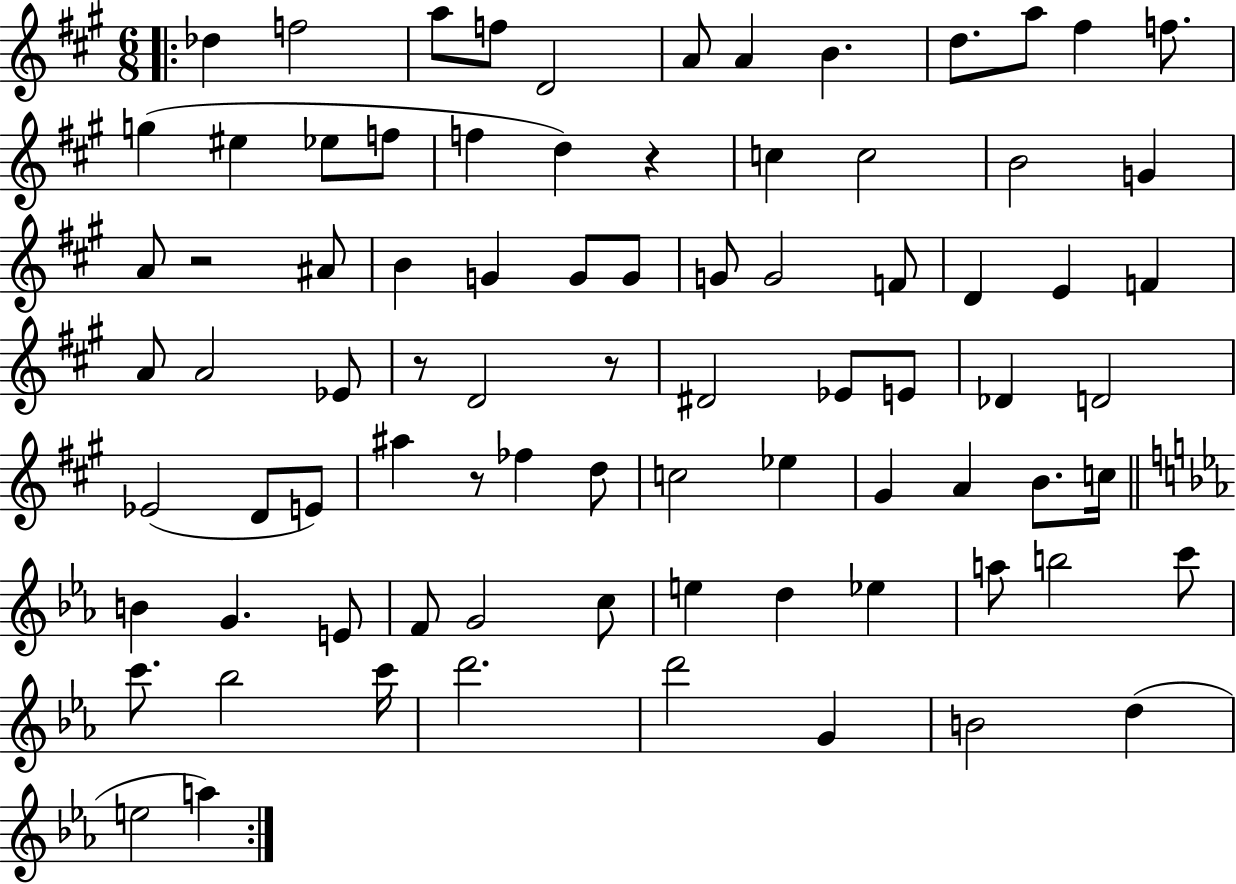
{
  \clef treble
  \numericTimeSignature
  \time 6/8
  \key a \major
  \repeat volta 2 { \bar ".|:" des''4 f''2 | a''8 f''8 d'2 | a'8 a'4 b'4. | d''8. a''8 fis''4 f''8. | \break g''4( eis''4 ees''8 f''8 | f''4 d''4) r4 | c''4 c''2 | b'2 g'4 | \break a'8 r2 ais'8 | b'4 g'4 g'8 g'8 | g'8 g'2 f'8 | d'4 e'4 f'4 | \break a'8 a'2 ees'8 | r8 d'2 r8 | dis'2 ees'8 e'8 | des'4 d'2 | \break ees'2( d'8 e'8) | ais''4 r8 fes''4 d''8 | c''2 ees''4 | gis'4 a'4 b'8. c''16 | \break \bar "||" \break \key ees \major b'4 g'4. e'8 | f'8 g'2 c''8 | e''4 d''4 ees''4 | a''8 b''2 c'''8 | \break c'''8. bes''2 c'''16 | d'''2. | d'''2 g'4 | b'2 d''4( | \break e''2 a''4) | }
}